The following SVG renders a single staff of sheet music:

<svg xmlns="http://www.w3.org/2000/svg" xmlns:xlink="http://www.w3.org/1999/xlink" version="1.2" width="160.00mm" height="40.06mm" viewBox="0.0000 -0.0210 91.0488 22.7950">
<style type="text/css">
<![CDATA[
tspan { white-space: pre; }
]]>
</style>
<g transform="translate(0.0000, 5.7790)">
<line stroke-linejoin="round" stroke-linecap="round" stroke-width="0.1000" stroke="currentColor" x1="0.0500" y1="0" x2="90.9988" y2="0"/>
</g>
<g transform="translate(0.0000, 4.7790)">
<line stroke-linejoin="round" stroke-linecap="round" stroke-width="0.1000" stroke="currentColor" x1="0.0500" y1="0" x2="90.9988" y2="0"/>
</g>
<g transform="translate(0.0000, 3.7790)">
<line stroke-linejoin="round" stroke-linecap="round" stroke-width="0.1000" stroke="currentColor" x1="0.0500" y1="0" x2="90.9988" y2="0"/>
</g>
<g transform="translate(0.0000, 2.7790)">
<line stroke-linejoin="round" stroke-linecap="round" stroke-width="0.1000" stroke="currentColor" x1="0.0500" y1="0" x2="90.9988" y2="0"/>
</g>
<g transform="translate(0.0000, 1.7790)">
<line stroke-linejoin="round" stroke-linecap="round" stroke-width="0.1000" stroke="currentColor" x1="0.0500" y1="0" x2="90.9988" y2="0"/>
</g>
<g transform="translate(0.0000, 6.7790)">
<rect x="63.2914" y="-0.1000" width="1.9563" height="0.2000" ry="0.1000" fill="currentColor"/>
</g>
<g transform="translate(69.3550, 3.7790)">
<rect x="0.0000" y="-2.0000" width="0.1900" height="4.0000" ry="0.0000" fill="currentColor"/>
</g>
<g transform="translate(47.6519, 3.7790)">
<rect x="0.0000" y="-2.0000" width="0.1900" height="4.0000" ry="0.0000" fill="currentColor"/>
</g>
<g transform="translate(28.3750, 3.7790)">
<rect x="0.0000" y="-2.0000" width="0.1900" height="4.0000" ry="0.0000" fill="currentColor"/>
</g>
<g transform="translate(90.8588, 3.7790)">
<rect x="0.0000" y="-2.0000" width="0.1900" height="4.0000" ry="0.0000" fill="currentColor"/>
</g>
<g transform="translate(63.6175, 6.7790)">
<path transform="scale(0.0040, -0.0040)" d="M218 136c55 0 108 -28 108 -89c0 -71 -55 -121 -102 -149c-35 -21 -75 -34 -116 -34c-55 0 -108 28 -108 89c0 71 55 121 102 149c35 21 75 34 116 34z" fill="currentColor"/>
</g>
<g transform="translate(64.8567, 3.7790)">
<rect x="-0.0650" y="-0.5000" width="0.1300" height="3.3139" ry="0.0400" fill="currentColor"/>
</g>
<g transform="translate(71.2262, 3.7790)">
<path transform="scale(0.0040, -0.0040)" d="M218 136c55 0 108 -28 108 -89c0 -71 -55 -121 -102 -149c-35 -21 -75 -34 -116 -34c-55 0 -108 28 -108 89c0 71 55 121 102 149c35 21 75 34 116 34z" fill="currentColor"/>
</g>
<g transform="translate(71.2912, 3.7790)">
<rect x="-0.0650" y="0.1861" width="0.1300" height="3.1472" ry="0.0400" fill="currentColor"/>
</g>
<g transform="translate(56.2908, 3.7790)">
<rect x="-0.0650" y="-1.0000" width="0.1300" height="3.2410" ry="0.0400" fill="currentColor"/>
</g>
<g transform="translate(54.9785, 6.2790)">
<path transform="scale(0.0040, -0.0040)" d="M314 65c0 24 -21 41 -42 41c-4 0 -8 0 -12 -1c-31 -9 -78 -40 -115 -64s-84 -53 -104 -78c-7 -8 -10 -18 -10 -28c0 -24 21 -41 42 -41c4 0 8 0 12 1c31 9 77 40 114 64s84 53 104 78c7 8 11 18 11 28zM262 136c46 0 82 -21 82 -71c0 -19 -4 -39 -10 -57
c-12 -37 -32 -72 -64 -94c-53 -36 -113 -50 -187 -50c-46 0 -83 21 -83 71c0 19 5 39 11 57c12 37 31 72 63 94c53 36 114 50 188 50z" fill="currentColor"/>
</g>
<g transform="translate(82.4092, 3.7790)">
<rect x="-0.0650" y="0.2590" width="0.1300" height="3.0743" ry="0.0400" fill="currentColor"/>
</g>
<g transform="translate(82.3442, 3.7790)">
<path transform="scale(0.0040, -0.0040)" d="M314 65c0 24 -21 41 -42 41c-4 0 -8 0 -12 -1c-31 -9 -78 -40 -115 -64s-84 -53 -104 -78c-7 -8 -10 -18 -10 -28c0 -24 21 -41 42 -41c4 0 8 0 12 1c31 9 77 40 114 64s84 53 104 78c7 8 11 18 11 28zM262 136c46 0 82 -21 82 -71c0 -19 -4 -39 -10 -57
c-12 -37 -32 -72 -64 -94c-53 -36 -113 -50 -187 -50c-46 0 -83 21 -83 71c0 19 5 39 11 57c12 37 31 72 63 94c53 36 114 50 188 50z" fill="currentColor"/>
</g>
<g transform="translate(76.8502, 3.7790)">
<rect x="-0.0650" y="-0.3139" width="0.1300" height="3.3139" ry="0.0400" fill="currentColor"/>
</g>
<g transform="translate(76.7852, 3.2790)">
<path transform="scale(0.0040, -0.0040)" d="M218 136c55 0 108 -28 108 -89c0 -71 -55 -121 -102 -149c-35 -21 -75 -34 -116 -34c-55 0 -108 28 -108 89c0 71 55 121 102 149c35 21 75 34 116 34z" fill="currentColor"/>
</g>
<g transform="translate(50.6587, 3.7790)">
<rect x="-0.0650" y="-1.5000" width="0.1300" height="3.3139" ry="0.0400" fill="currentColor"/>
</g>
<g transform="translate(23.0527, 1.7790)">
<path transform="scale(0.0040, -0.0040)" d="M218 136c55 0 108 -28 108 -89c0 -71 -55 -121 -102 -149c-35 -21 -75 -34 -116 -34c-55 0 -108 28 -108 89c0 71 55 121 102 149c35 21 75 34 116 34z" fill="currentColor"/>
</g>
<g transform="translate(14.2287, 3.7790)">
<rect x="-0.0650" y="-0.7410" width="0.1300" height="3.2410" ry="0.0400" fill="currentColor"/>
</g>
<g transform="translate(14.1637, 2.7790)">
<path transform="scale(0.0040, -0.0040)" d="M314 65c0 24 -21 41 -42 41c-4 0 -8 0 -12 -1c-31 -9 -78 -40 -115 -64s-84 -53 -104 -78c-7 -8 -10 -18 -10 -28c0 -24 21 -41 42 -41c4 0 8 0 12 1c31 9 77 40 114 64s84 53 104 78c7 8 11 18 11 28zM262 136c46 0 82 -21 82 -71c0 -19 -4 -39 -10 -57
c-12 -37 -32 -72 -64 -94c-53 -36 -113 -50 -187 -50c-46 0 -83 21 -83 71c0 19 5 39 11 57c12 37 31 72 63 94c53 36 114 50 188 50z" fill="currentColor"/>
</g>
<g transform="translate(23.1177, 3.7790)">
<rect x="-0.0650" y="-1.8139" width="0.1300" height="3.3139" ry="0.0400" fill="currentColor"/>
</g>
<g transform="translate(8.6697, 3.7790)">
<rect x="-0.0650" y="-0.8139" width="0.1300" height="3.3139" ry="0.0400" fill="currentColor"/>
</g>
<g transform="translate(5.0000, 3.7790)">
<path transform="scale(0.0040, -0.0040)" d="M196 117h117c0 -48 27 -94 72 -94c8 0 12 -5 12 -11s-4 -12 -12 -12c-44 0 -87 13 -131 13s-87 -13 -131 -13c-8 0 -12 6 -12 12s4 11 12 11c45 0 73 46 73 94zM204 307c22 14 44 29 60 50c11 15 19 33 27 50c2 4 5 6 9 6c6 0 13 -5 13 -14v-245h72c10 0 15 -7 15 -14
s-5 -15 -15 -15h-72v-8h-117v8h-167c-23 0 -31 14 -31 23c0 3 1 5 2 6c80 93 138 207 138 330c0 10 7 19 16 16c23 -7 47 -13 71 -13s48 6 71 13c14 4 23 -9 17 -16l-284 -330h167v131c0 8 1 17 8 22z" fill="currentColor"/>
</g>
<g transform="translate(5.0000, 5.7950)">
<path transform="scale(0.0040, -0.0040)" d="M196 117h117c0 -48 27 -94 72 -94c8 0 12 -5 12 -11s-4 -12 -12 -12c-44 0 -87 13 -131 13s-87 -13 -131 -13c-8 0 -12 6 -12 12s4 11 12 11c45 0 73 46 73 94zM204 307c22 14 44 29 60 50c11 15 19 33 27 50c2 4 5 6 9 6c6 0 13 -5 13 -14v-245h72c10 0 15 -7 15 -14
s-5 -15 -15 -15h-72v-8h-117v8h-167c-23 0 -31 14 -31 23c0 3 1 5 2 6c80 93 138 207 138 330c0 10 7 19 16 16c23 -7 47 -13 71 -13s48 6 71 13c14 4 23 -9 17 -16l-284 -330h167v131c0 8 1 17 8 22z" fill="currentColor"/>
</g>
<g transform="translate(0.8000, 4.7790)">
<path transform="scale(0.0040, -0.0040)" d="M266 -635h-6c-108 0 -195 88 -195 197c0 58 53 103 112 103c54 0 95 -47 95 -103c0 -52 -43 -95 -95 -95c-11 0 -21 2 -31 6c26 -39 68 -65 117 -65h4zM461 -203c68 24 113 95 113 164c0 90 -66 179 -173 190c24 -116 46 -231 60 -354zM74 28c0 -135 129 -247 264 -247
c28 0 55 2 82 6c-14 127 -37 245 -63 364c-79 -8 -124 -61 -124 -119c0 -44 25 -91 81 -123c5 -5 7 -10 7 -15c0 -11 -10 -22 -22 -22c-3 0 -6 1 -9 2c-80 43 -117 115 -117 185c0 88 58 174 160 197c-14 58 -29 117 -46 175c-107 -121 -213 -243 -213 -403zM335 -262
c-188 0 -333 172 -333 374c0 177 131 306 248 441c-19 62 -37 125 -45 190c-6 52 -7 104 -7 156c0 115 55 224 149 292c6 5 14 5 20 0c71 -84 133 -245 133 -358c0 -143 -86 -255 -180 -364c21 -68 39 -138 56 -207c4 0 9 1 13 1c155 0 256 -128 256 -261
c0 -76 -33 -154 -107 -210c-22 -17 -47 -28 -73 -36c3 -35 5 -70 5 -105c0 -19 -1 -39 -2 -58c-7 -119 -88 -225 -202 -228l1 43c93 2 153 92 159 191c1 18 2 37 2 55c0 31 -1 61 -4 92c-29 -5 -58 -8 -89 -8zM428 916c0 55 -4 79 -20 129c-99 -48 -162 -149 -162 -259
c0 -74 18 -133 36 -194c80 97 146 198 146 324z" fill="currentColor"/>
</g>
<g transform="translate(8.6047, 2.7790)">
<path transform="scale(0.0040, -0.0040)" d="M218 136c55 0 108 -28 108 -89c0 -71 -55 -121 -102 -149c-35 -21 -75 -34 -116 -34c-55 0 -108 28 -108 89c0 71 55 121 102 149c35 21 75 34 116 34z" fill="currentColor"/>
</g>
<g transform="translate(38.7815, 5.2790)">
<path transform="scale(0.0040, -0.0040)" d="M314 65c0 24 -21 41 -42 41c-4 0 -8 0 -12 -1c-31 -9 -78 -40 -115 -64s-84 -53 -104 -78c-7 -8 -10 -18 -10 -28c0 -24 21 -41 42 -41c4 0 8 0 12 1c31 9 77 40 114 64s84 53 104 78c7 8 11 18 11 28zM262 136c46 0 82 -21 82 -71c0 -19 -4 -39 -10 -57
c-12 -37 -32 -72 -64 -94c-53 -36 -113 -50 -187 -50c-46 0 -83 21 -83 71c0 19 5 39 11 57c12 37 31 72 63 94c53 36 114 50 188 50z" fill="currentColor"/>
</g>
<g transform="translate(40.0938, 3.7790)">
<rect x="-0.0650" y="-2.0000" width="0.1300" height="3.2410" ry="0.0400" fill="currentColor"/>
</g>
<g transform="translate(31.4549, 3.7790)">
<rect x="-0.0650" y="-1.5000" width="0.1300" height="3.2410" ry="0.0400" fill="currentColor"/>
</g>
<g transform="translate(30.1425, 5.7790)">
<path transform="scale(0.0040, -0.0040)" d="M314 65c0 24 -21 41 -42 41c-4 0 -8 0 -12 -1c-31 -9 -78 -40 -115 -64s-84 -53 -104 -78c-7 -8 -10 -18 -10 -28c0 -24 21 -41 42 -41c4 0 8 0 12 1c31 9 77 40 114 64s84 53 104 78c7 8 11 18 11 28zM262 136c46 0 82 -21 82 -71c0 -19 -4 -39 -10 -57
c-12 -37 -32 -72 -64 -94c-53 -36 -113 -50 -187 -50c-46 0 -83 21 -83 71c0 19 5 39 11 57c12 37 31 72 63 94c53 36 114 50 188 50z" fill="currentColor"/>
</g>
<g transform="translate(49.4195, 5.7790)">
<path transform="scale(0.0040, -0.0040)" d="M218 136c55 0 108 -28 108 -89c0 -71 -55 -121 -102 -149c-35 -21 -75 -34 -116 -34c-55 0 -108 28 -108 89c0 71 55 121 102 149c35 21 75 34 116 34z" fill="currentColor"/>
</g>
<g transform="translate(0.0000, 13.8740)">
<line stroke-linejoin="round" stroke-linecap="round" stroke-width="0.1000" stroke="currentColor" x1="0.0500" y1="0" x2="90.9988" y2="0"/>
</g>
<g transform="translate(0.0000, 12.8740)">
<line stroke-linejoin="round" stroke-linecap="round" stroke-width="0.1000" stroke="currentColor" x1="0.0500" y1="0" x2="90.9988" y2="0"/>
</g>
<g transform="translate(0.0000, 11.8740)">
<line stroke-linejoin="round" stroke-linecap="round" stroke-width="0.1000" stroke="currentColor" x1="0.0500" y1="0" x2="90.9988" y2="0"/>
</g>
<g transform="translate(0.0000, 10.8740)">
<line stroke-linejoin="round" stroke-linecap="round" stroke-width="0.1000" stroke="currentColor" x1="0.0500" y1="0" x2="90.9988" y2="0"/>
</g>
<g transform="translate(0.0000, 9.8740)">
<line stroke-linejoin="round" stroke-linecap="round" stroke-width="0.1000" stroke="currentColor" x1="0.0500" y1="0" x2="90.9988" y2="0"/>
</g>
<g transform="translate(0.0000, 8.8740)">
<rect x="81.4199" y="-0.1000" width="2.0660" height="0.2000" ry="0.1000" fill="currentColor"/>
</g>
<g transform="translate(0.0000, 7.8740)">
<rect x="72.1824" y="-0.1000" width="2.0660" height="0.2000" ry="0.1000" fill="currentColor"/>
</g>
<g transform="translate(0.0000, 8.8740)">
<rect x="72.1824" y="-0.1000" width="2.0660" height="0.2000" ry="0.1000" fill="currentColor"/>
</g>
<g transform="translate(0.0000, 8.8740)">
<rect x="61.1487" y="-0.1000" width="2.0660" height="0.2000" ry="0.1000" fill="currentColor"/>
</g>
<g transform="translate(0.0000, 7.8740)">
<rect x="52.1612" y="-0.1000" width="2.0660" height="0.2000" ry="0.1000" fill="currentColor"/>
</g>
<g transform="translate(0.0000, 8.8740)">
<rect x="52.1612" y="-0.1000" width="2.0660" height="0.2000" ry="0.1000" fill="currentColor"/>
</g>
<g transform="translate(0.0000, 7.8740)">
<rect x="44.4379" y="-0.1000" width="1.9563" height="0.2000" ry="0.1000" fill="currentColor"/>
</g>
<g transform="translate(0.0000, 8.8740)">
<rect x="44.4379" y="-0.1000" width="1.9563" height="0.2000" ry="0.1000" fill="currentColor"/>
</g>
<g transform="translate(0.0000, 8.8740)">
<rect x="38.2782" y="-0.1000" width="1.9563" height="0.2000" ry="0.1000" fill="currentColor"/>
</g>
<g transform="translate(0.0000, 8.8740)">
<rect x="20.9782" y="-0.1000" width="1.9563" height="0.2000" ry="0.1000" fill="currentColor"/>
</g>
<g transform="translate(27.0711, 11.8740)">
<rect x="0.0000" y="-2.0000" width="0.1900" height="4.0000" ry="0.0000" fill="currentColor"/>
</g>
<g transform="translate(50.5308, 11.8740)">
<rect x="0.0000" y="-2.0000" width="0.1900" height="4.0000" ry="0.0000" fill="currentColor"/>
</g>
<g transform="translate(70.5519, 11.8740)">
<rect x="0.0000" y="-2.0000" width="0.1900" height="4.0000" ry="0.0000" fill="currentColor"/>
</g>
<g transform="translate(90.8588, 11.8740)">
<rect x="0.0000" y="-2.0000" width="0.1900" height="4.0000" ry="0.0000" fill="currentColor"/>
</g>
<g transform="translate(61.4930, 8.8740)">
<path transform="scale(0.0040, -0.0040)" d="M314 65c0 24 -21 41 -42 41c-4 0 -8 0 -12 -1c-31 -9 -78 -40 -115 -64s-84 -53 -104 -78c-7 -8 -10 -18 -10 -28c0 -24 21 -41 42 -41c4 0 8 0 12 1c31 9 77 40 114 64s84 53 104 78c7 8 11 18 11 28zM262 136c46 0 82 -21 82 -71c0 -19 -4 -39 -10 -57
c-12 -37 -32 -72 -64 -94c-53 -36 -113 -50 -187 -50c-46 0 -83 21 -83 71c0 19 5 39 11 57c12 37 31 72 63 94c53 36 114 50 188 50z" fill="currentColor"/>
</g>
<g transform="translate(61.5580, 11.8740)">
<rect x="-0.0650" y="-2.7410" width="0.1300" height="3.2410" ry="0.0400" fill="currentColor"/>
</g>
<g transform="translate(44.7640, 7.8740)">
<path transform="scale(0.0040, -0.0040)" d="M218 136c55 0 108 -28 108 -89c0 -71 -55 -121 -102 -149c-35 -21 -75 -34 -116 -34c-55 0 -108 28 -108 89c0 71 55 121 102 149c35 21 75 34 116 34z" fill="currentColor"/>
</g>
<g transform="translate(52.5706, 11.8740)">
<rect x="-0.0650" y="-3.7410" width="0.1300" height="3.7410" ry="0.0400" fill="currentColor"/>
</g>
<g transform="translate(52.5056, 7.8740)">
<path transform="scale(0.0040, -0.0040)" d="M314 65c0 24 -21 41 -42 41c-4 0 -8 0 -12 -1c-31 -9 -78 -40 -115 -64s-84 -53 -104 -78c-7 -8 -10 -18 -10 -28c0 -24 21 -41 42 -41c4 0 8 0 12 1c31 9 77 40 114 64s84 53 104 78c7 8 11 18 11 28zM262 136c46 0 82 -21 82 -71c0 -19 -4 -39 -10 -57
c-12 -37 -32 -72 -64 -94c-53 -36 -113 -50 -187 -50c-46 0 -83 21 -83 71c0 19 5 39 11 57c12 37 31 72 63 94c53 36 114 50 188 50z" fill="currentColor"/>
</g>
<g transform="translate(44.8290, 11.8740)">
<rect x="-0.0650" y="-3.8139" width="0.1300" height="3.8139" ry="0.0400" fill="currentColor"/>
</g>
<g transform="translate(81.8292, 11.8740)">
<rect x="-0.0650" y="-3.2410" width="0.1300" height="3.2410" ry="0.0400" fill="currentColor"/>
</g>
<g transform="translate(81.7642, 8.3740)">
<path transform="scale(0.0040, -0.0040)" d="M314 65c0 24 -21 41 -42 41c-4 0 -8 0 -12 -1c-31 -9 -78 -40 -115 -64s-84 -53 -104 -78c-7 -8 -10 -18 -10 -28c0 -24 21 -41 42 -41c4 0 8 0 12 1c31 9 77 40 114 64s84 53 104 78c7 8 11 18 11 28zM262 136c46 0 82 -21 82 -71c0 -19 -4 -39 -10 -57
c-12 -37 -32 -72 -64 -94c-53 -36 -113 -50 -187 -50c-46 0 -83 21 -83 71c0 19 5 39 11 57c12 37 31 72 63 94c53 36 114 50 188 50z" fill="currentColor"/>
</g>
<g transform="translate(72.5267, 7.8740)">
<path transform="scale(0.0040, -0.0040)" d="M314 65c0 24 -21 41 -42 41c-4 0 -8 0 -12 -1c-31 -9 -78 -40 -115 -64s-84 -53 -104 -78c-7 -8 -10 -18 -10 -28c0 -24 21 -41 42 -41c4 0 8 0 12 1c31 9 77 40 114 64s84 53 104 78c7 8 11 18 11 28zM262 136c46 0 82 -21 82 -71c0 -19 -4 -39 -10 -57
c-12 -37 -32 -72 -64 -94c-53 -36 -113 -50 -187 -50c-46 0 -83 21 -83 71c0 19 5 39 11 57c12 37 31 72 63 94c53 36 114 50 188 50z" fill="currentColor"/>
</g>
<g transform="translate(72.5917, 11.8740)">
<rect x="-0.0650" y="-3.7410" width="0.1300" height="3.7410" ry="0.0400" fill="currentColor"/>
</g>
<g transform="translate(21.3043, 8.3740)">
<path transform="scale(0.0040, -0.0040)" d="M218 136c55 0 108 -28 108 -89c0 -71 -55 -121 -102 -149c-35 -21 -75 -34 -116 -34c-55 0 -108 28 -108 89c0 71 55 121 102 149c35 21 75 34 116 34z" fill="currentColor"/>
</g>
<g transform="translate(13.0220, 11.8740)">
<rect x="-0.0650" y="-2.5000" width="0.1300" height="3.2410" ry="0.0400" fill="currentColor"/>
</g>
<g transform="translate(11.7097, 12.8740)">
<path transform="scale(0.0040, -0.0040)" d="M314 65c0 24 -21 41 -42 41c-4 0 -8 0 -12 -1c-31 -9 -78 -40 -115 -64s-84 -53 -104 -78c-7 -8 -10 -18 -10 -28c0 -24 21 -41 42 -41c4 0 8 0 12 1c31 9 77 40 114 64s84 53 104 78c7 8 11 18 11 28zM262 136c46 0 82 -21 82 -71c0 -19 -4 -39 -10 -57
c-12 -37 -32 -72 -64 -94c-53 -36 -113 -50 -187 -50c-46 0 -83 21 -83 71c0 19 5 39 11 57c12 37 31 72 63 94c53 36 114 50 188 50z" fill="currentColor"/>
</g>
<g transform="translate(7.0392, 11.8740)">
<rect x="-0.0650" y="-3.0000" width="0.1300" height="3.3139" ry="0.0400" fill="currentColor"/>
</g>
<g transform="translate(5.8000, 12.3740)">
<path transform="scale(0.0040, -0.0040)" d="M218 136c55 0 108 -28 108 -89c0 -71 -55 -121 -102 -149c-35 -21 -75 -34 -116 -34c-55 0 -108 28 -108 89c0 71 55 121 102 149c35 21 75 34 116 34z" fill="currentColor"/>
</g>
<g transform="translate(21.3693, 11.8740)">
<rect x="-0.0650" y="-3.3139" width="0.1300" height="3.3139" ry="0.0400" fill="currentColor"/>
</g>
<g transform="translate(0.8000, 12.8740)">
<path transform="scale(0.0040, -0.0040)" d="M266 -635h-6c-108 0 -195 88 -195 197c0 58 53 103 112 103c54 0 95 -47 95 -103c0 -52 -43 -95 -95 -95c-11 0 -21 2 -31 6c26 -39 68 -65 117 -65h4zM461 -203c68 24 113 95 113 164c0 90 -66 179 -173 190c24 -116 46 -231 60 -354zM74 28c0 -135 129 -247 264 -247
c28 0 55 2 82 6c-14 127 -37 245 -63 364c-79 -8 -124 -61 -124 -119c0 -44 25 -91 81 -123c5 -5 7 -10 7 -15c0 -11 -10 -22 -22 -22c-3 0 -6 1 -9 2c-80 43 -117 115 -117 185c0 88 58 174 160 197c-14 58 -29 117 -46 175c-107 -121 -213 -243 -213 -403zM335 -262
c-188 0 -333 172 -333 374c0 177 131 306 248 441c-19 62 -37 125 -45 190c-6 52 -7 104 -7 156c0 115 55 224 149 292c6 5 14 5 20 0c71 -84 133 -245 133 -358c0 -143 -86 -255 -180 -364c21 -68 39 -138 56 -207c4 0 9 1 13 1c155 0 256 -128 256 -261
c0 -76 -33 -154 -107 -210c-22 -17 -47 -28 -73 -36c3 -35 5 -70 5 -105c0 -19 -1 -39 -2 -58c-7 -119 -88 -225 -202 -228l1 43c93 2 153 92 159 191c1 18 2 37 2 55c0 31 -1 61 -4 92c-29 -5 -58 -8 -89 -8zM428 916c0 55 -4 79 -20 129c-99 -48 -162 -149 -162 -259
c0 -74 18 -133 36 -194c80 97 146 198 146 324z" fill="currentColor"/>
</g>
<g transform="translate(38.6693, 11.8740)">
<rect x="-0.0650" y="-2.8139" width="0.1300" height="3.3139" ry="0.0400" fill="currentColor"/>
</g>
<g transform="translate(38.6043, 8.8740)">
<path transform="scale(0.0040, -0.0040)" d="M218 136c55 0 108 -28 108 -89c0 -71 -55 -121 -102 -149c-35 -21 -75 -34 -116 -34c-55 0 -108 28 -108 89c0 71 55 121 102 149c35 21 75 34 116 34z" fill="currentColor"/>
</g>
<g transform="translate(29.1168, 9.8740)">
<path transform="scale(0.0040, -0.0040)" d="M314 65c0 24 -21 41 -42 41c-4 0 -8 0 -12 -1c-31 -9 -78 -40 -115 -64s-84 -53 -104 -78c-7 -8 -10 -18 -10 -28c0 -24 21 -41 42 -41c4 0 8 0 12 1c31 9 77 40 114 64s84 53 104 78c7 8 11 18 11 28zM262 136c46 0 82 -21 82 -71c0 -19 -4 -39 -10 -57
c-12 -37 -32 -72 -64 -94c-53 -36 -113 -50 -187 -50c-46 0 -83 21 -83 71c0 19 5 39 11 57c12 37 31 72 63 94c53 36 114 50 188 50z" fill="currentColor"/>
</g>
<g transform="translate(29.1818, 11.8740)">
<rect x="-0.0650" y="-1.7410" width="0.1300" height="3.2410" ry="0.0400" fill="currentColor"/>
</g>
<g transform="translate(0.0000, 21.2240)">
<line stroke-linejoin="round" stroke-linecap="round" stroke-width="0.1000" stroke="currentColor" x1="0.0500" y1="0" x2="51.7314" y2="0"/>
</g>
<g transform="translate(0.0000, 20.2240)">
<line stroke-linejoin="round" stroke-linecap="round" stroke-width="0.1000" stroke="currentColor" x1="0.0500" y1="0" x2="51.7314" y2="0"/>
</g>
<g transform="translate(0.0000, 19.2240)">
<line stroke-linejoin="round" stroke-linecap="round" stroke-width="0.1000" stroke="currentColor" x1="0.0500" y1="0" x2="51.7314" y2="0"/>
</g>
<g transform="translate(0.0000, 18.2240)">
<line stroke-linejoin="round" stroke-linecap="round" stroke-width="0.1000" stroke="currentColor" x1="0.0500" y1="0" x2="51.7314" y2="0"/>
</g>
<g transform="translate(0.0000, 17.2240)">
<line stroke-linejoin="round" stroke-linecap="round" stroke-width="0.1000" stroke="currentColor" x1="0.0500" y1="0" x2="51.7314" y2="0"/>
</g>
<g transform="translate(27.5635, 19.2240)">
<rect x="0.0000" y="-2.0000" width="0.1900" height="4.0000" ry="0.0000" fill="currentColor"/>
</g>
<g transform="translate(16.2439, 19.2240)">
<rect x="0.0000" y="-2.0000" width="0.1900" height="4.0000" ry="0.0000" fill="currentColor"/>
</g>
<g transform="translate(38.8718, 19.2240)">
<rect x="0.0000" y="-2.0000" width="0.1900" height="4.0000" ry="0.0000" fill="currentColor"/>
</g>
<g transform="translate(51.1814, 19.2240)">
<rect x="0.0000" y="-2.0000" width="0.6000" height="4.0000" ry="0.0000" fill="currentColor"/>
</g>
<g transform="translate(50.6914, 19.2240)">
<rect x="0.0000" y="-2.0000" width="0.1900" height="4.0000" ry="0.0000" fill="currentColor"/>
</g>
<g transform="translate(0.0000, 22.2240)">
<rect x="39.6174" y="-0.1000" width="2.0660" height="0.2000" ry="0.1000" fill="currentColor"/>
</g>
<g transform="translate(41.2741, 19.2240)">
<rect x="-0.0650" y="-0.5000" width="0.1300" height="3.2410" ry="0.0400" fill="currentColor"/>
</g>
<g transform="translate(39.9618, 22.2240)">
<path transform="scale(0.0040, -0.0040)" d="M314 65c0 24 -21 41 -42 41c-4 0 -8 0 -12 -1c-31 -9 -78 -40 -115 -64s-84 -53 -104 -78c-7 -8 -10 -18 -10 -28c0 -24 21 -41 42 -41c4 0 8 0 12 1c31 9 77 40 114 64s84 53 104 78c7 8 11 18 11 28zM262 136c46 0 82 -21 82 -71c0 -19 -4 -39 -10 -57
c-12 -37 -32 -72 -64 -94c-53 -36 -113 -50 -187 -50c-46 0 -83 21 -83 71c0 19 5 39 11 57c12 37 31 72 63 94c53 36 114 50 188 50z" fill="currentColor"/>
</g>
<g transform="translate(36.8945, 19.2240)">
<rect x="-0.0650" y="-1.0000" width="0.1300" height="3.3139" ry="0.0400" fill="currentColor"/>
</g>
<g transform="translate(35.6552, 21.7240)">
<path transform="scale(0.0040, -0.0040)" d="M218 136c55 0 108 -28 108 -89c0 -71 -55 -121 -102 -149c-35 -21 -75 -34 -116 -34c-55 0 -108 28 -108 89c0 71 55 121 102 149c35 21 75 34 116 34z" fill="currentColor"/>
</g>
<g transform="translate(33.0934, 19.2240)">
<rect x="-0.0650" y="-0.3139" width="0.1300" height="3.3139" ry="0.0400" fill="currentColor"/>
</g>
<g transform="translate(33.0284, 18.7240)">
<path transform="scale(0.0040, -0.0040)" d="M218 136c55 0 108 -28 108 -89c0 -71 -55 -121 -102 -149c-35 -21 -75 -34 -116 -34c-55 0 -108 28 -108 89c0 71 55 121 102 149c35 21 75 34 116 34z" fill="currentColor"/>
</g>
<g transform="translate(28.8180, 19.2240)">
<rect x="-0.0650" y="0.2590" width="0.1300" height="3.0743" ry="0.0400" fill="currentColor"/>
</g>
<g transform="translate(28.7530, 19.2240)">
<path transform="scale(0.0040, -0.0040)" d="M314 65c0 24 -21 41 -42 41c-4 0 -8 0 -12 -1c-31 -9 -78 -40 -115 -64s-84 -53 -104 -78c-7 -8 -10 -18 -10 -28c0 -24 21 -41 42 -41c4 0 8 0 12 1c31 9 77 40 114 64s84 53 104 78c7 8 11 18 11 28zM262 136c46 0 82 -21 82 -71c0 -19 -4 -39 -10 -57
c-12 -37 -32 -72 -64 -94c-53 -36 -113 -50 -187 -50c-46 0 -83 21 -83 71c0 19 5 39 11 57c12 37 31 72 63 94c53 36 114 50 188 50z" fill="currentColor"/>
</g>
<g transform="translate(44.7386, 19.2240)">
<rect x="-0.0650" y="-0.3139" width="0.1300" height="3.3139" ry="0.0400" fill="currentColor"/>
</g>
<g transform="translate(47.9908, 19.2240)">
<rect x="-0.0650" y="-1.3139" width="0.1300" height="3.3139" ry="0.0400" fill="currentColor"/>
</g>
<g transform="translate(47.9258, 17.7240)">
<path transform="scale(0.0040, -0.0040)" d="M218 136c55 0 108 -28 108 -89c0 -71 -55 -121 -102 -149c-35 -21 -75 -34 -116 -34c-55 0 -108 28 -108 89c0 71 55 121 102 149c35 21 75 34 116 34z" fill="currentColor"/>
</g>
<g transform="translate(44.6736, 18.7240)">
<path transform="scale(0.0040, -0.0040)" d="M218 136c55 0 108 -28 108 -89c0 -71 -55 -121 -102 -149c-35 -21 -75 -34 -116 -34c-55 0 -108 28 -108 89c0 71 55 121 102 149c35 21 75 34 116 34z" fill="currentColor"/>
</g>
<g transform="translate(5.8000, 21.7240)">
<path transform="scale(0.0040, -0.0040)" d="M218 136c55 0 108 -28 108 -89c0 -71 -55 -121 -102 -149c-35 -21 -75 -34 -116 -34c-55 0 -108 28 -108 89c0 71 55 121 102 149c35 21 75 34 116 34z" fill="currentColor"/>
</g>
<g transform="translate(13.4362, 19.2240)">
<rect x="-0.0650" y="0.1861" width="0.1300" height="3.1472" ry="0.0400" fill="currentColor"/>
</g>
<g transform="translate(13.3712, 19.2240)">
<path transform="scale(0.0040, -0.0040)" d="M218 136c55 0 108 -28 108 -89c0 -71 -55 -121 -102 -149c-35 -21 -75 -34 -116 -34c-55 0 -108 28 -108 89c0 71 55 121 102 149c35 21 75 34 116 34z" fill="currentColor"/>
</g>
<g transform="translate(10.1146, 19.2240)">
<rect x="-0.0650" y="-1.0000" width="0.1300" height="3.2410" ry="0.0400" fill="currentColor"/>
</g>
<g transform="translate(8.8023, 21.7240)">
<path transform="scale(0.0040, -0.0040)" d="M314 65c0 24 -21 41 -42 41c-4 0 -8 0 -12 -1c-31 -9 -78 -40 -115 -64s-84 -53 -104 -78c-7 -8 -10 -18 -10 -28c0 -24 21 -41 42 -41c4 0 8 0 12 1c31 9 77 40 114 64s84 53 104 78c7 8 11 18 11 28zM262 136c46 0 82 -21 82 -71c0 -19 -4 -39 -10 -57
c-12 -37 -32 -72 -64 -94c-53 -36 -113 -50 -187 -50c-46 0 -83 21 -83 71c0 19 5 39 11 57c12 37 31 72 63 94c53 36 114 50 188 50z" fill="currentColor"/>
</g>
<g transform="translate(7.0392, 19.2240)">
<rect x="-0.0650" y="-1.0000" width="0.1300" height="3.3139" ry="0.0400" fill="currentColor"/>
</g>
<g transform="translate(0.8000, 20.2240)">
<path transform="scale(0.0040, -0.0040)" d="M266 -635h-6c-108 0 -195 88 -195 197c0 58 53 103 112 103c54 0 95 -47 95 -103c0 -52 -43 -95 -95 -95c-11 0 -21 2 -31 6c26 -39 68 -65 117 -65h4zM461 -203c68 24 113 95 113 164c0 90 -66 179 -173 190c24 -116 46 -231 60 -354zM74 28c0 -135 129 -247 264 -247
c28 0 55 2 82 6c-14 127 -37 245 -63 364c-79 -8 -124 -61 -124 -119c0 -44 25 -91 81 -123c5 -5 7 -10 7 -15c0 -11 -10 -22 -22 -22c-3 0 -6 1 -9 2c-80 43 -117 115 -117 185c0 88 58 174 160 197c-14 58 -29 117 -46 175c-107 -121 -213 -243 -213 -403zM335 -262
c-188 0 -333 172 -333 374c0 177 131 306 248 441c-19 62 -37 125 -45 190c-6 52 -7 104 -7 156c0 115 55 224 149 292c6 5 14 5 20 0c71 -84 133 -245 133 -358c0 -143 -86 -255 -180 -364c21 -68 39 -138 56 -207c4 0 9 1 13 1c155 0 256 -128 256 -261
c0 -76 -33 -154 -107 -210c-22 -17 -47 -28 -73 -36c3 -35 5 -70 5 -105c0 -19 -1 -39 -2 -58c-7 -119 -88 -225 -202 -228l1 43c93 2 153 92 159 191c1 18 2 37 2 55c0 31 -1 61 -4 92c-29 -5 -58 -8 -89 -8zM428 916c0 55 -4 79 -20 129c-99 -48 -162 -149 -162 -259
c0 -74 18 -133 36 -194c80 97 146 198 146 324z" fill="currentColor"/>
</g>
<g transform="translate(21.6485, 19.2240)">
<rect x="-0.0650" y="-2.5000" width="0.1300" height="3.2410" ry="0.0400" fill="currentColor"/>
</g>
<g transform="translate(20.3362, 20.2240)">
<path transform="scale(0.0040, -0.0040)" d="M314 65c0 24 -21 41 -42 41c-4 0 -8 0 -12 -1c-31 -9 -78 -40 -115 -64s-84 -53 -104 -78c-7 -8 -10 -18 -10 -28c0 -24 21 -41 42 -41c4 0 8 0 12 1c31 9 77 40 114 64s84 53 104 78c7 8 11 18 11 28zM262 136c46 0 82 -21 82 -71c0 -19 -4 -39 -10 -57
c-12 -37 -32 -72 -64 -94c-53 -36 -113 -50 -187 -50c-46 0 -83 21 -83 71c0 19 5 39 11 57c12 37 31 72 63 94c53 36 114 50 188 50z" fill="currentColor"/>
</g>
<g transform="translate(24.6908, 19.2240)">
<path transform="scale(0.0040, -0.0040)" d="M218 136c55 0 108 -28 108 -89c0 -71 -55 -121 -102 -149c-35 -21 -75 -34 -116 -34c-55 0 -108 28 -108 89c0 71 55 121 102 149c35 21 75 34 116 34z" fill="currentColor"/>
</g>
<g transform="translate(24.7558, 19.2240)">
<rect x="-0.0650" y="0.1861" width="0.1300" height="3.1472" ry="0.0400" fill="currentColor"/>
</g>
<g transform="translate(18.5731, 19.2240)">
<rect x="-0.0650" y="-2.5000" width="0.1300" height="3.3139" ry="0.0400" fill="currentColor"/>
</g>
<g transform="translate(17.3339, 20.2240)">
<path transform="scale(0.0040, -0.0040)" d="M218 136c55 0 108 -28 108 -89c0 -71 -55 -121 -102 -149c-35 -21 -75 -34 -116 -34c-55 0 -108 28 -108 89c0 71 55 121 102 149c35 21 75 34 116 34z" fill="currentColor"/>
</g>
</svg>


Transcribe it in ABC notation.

X:1
T:
M:4/4
L:1/8
K:C
d2 d4 f2 | E4 F4 | E2 D4 C2 | B2 c2 B4 |
A2 G4 b2 | f4 a2 c'2 | c'4 a4 | c'4 b4 |
D2 D4 B2 | G2 G4 B2 | B4 c2 D2 | C4 c2 e2 |]